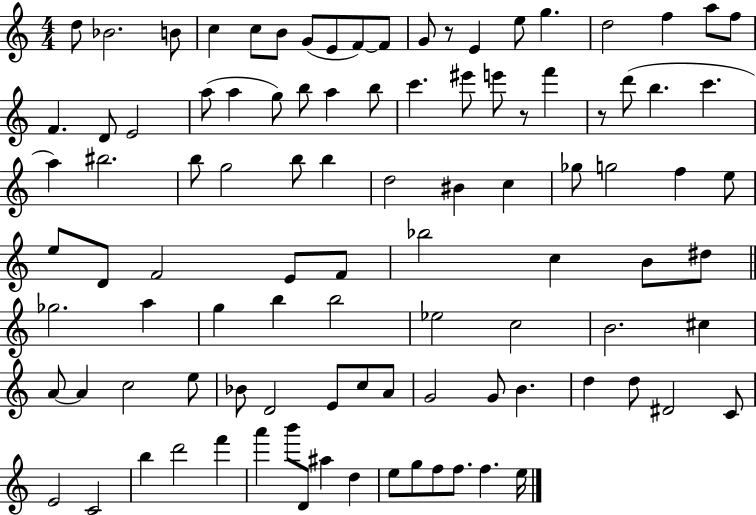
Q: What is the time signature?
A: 4/4